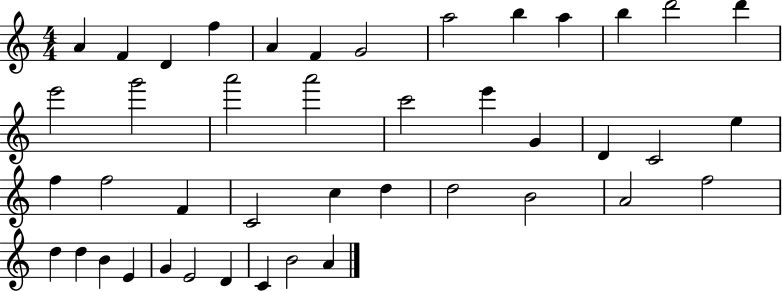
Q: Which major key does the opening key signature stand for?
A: C major